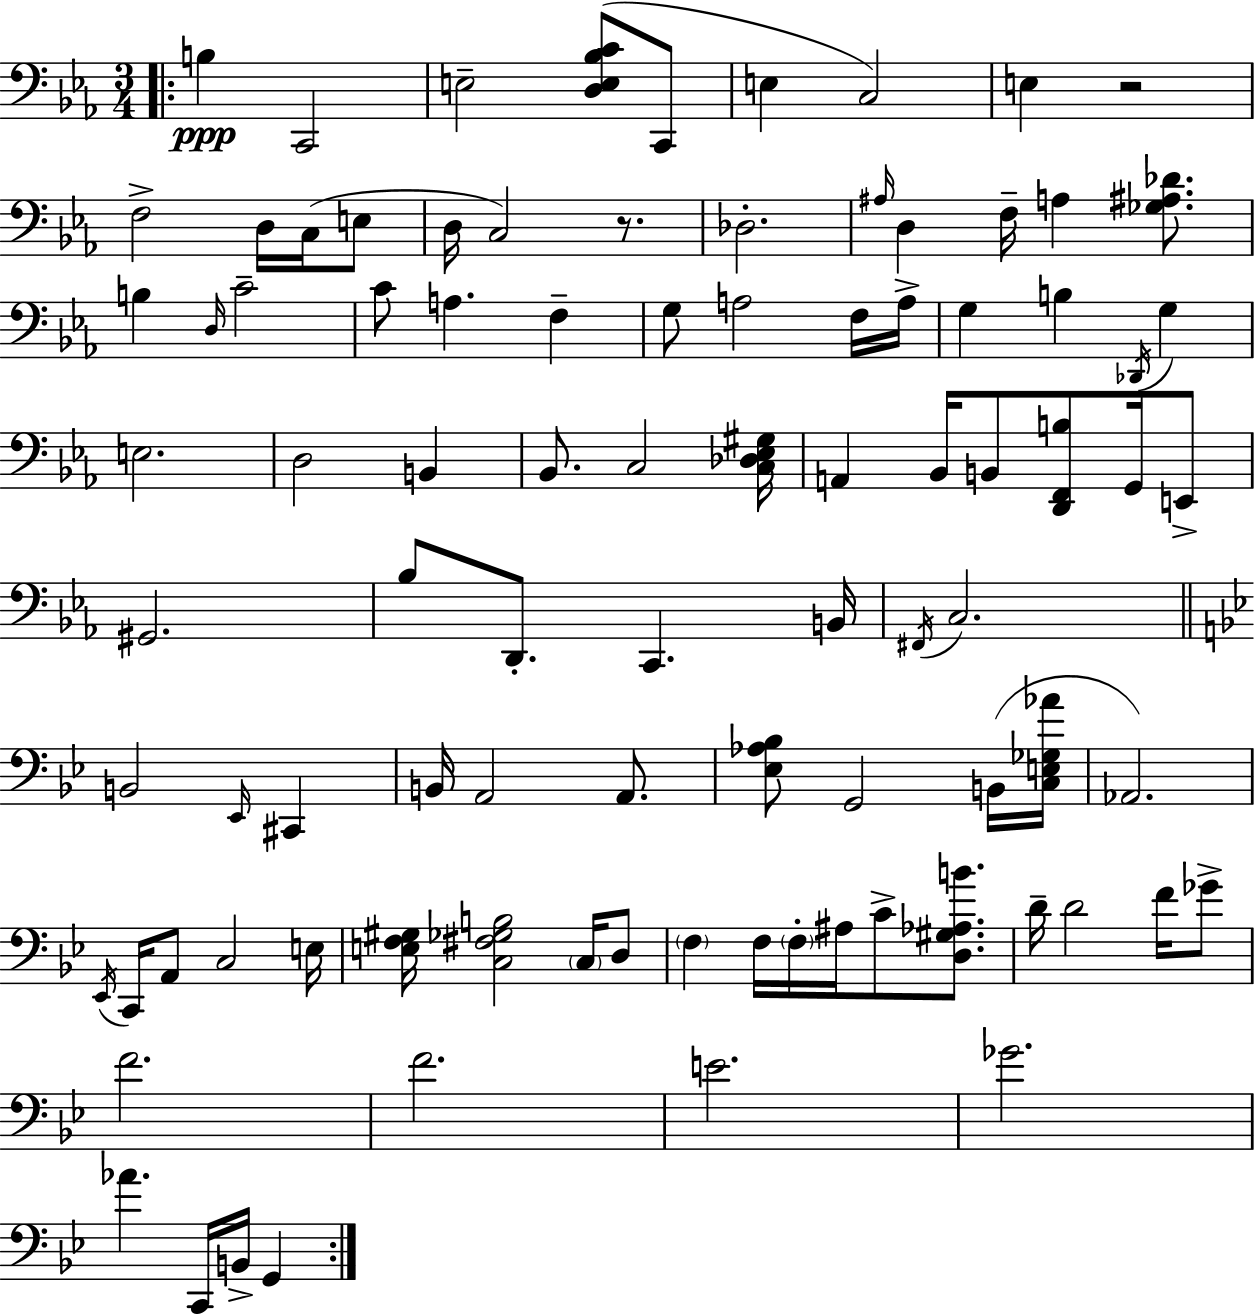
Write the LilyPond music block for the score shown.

{
  \clef bass
  \numericTimeSignature
  \time 3/4
  \key ees \major
  \repeat volta 2 { \bar ".|:" b4\ppp c,2 | e2-- <d e bes c'>8( c,8 | e4 c2) | e4 r2 | \break f2-> d16 c16( e8 | d16 c2) r8. | des2.-. | \grace { ais16 } d4 f16-- a4 <ges ais des'>8. | \break b4 \grace { d16 } c'2-- | c'8 a4. f4-- | g8 a2 f16 a16-> | g4 b4 \acciaccatura { des,16 } g4 | \break e2. | d2 b,4 | bes,8. c2 <c des ees gis>16 | a,4 bes,16 b,8 <d, f, b>8 g,16 e,8-> | \break gis,2. | bes8 d,8.-. c,4. b,16 | \acciaccatura { fis,16 } c2. | \bar "||" \break \key g \minor b,2 \grace { ees,16 } cis,4 | b,16 a,2 a,8. | <ees aes bes>8 g,2 b,16( <c e ges aes'>16 | aes,2.) | \break \acciaccatura { ees,16 } c,16 a,8 c2 e16 | <e f gis>16 <c fis ges b>2 \parenthesize c16 d8 | \parenthesize f4 f16 \parenthesize f16-. ais16 c'8-> <d gis aes b'>8. | d'16-- d'2 f'16 ges'8-> | \break f'2. | f'2. | e'2. | ges'2. | \break aes'4. c,16 b,16-> g,4 | }
}